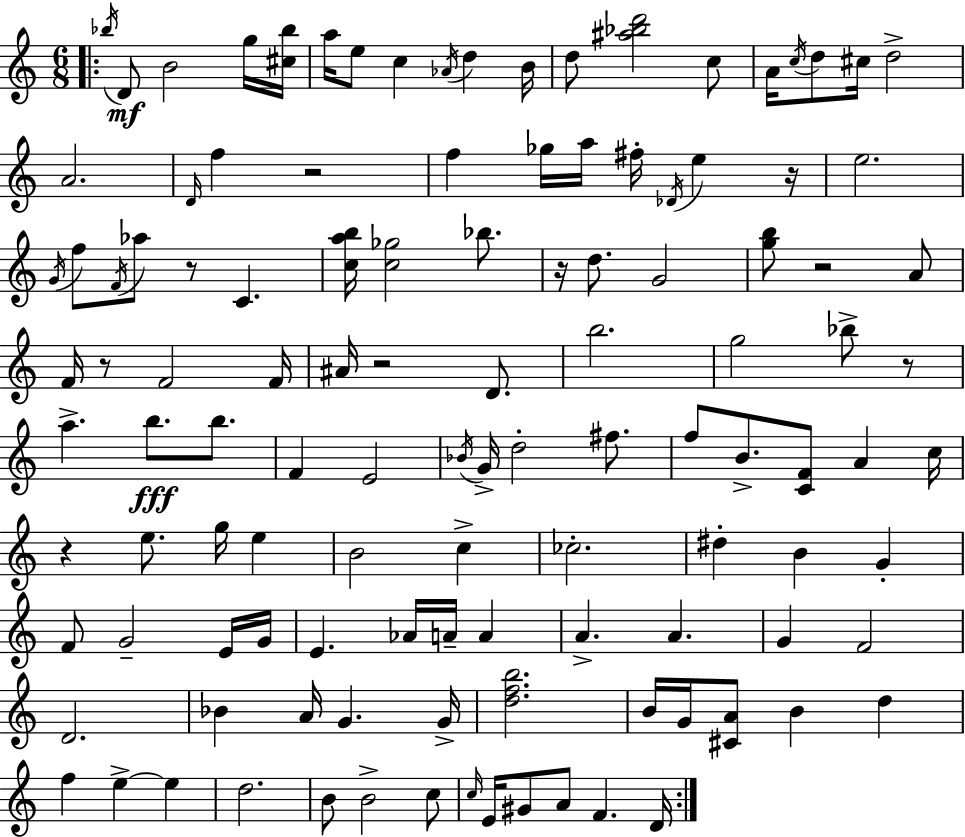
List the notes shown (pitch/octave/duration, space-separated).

{Bb5/s} D4/e B4/h G5/s [C#5,Bb5]/s A5/s E5/e C5/q {Ab4/s} D5/q B4/s D5/e [A#5,Bb5,D6]/h C5/e A4/s {C5/s} D5/e C#5/s D5/h A4/h. {D4/s} F5/q R/h F5/q Gb5/s A5/s F#5/s {Db4/s} E5/q R/s E5/h. {G4/s} F5/e {F4/s} Ab5/e R/e C4/q. [C5,A5,B5]/s [C5,Gb5]/h Bb5/e. R/s D5/e. G4/h [G5,B5]/e R/h A4/e F4/s R/e F4/h F4/s A#4/s R/h D4/e. B5/h. G5/h Bb5/e R/e A5/q. B5/e. B5/e. F4/q E4/h {Bb4/s} G4/s D5/h F#5/e. F5/e B4/e. [C4,F4]/e A4/q C5/s R/q E5/e. G5/s E5/q B4/h C5/q Cb5/h. D#5/q B4/q G4/q F4/e G4/h E4/s G4/s E4/q. Ab4/s A4/s A4/q A4/q. A4/q. G4/q F4/h D4/h. Bb4/q A4/s G4/q. G4/s [D5,F5,B5]/h. B4/s G4/s [C#4,A4]/e B4/q D5/q F5/q E5/q E5/q D5/h. B4/e B4/h C5/e {C5/s} E4/s G#4/e A4/e F4/q. D4/s